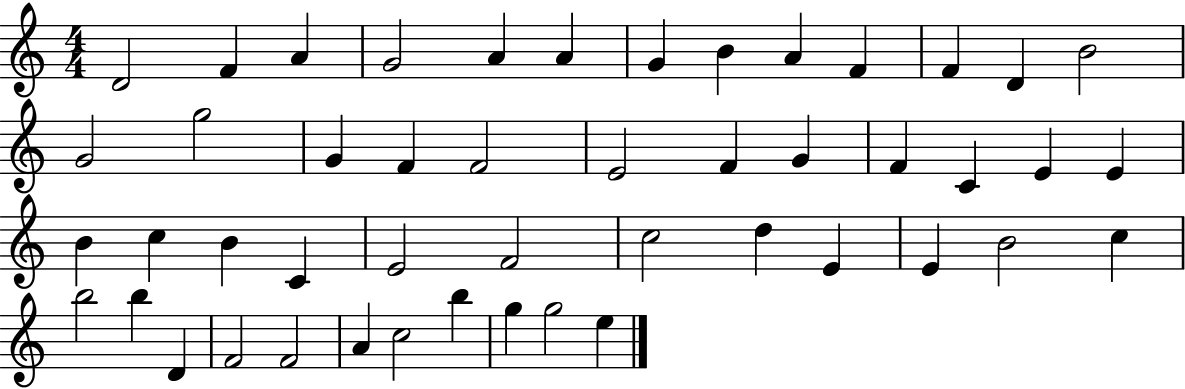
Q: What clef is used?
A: treble